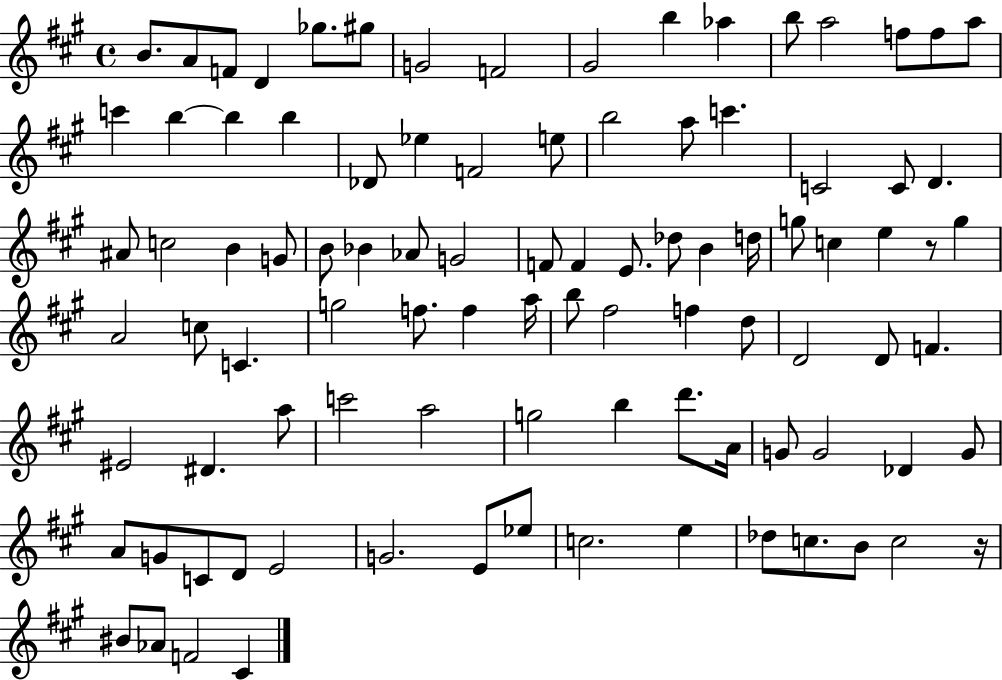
B4/e. A4/e F4/e D4/q Gb5/e. G#5/e G4/h F4/h G#4/h B5/q Ab5/q B5/e A5/h F5/e F5/e A5/e C6/q B5/q B5/q B5/q Db4/e Eb5/q F4/h E5/e B5/h A5/e C6/q. C4/h C4/e D4/q. A#4/e C5/h B4/q G4/e B4/e Bb4/q Ab4/e G4/h F4/e F4/q E4/e. Db5/e B4/q D5/s G5/e C5/q E5/q R/e G5/q A4/h C5/e C4/q. G5/h F5/e. F5/q A5/s B5/e F#5/h F5/q D5/e D4/h D4/e F4/q. E#4/h D#4/q. A5/e C6/h A5/h G5/h B5/q D6/e. A4/s G4/e G4/h Db4/q G4/e A4/e G4/e C4/e D4/e E4/h G4/h. E4/e Eb5/e C5/h. E5/q Db5/e C5/e. B4/e C5/h R/s B#4/e Ab4/e F4/h C#4/q